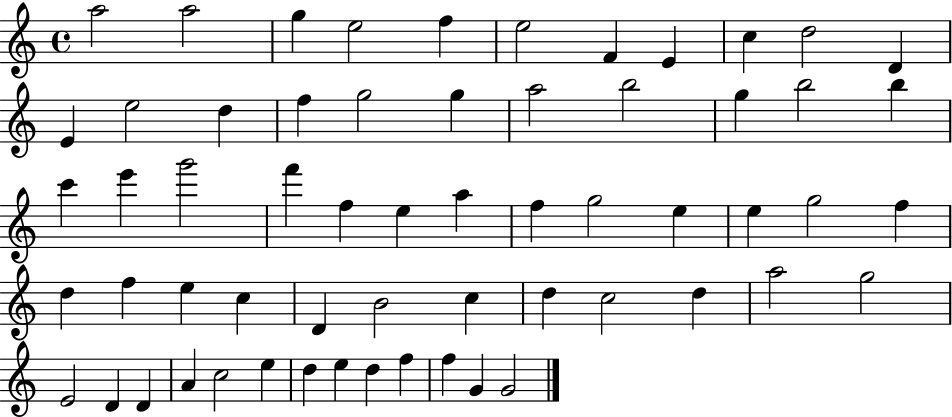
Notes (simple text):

A5/h A5/h G5/q E5/h F5/q E5/h F4/q E4/q C5/q D5/h D4/q E4/q E5/h D5/q F5/q G5/h G5/q A5/h B5/h G5/q B5/h B5/q C6/q E6/q G6/h F6/q F5/q E5/q A5/q F5/q G5/h E5/q E5/q G5/h F5/q D5/q F5/q E5/q C5/q D4/q B4/h C5/q D5/q C5/h D5/q A5/h G5/h E4/h D4/q D4/q A4/q C5/h E5/q D5/q E5/q D5/q F5/q F5/q G4/q G4/h